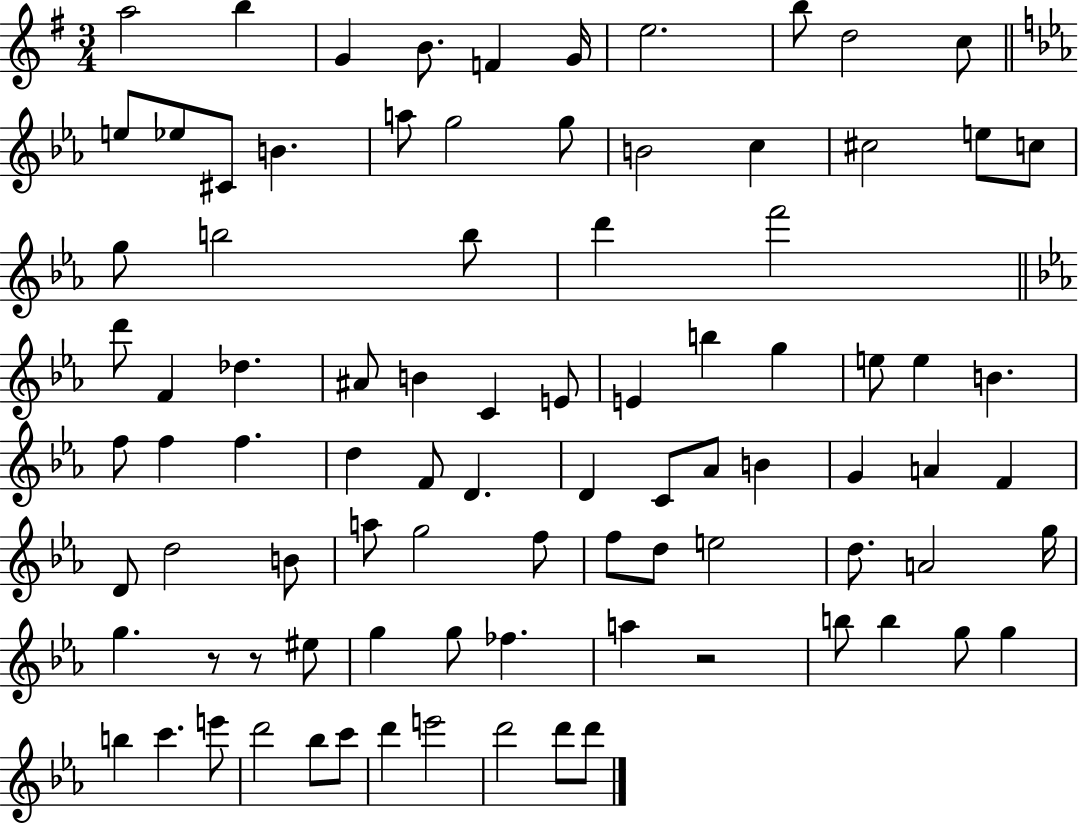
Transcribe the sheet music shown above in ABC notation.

X:1
T:
M:3/4
L:1/8
K:G
a4 b2 | G2 B3/2 =F2 G/2 | e6 | b d4 c ||
K:Cm
=e _e ^C =B3 | =a g4 g | =B4 c2 | ^c4 =e =c |
g =b4 =b | d'2 f'4 ||
K:Eb
d' F2 _d3 | ^A =B2 C2 =E | =E2 =b2 g2 | =e =e2 =B3 |
f f2 f3 | d2 F D3 | D2 C A =B2 | G2 =A2 F2 |
D d4 =B | =a g4 f | f d =e4 | d3/2 =A4 g/2 |
g3 z z ^e | g2 g _f3 | =a2 z4 | =b =b2 g g2 |
=b2 c'3 =e' | d'4 b c' | d'2 =e'4 | d'4 d' d' |]